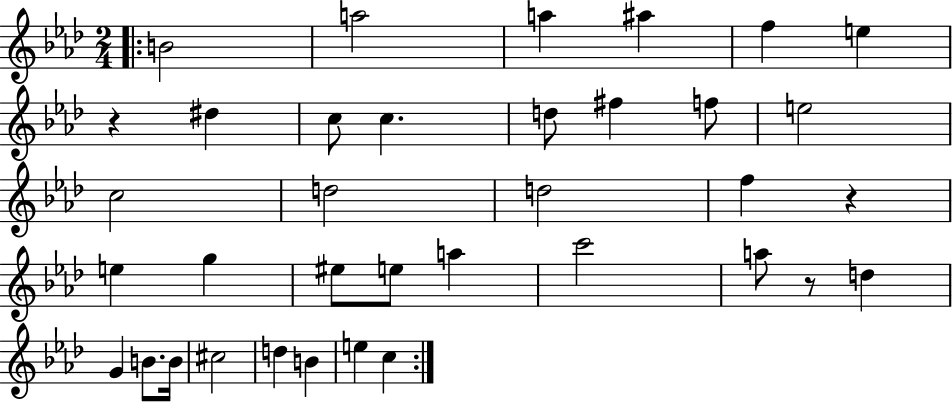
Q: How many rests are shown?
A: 3